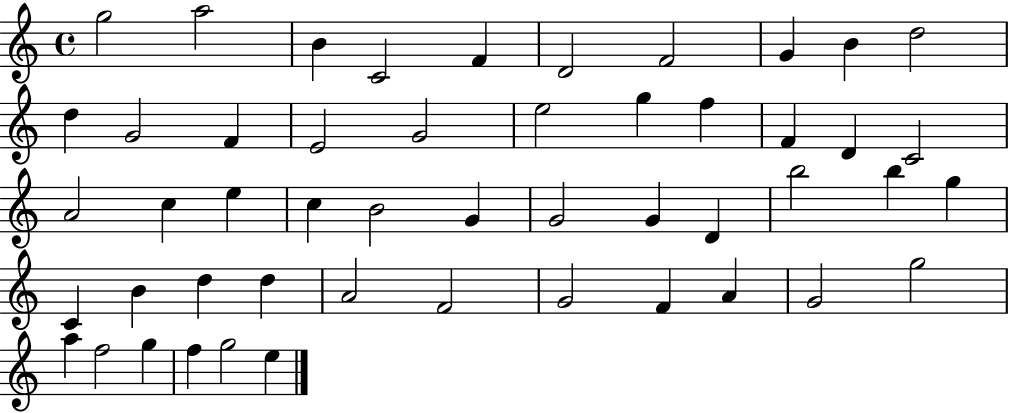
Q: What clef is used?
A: treble